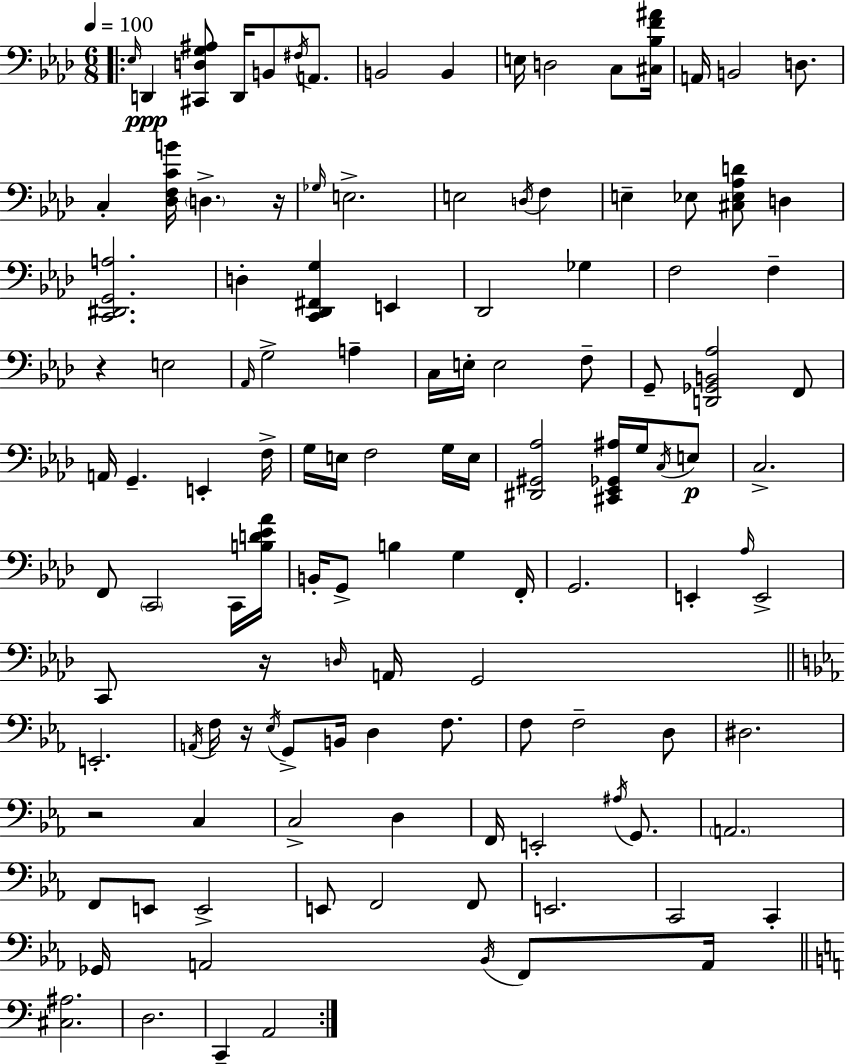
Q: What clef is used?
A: bass